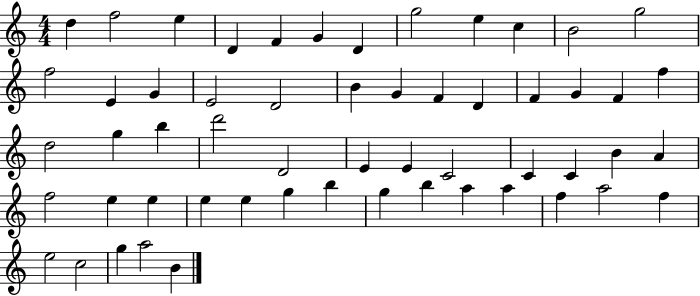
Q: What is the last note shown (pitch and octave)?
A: B4